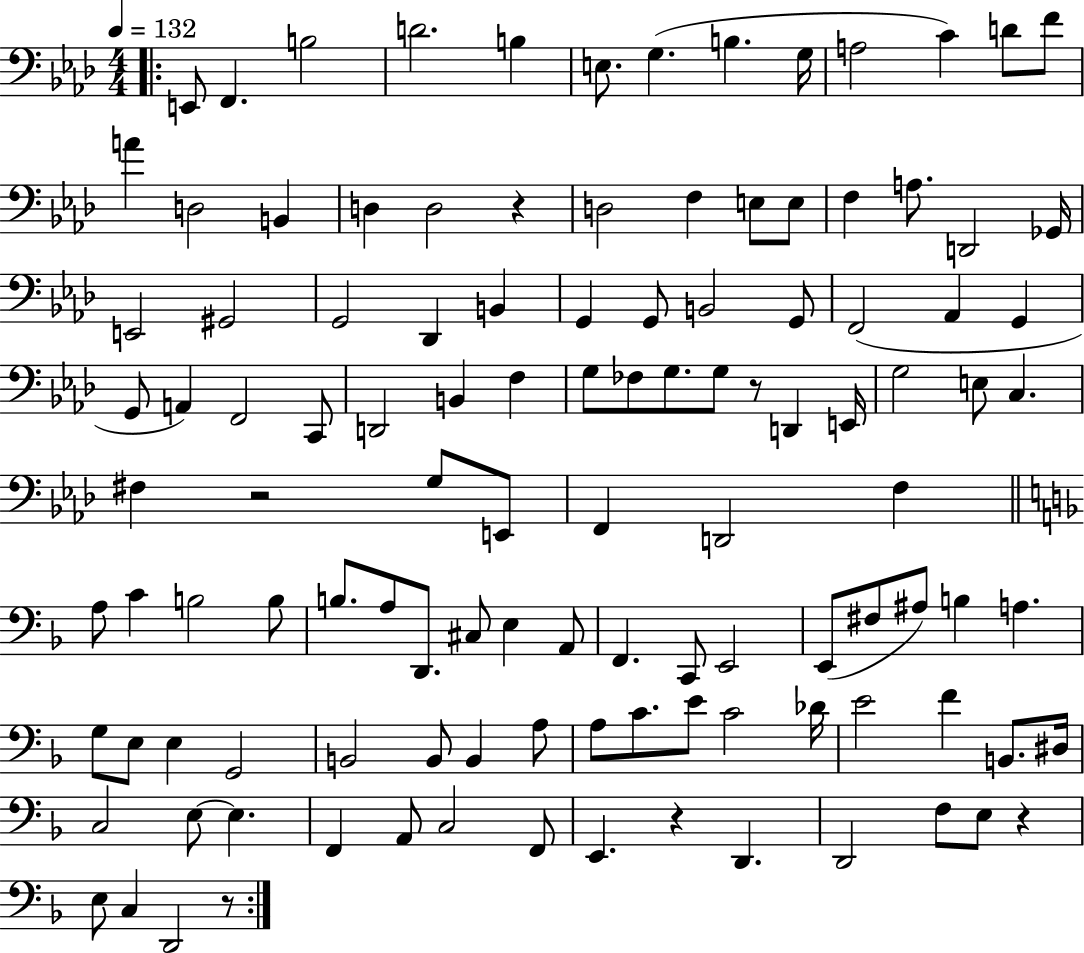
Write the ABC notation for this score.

X:1
T:
M:4/4
L:1/8
Q:1/4=132
K:Ab clef=bass
|: =E,, F,,3 =B,4 | =D6 =B,2 | =E,3/2 (G,3 =B,3 G,/2 | =A,4 C2) =D F |
=A2 =D,4 =B,,2 | =D,2 =D,4 z2 | =D,4 F,2 =E, =E, | F,2 =A,3/2 =D,,4 _G,,/2 |
=E,,4 ^G,,4 | G,,4 D,,2 =B,,2 | G,,2 G,, =B,,4 G,, | (F,,4 A,,2 G,,2 |
G,, =A,,2) F,,4 C,, | =D,,4 =B,,2 F,2 | G, _F, G,3/2 G, z =D,,2 =E,,/2 | G,4 =E, C,3 |
^F,2 z4 G, =E,, | F,,2 =D,,4 F,2 ||
K:Dm clef=bass
A, C2 =B,4 =B, | =B,3/2 A, D,,3/2 ^C, E,2 A,, | F,,3 C,, E,,4 | (E,, ^F, ^A,) =B,2 =A,3 |
G, E, E,2 G,,4 | =B,,4 =B,, =B,,2 A, | A, C3/2 E C4 _D/2 | E4 F2 =B,,3/2 ^D,/2 |
C,4 E,- E,3 | F,,2 A,, C,4 F,, | E,,3 z2 D,,3 | D,,4 F, E, z2 |
E, C,2 D,,4 z :|